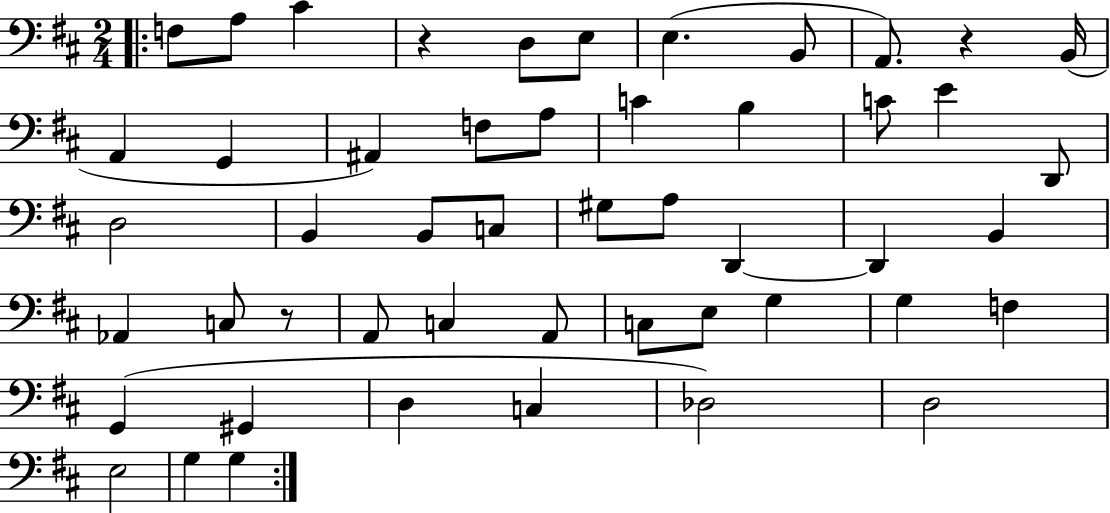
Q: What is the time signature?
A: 2/4